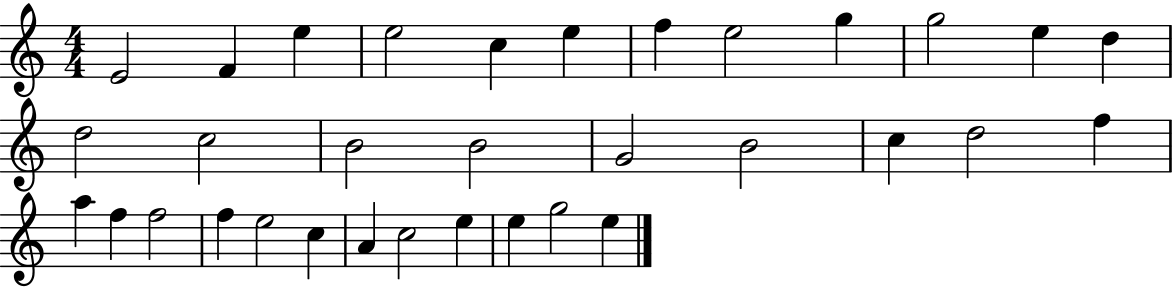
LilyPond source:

{
  \clef treble
  \numericTimeSignature
  \time 4/4
  \key c \major
  e'2 f'4 e''4 | e''2 c''4 e''4 | f''4 e''2 g''4 | g''2 e''4 d''4 | \break d''2 c''2 | b'2 b'2 | g'2 b'2 | c''4 d''2 f''4 | \break a''4 f''4 f''2 | f''4 e''2 c''4 | a'4 c''2 e''4 | e''4 g''2 e''4 | \break \bar "|."
}